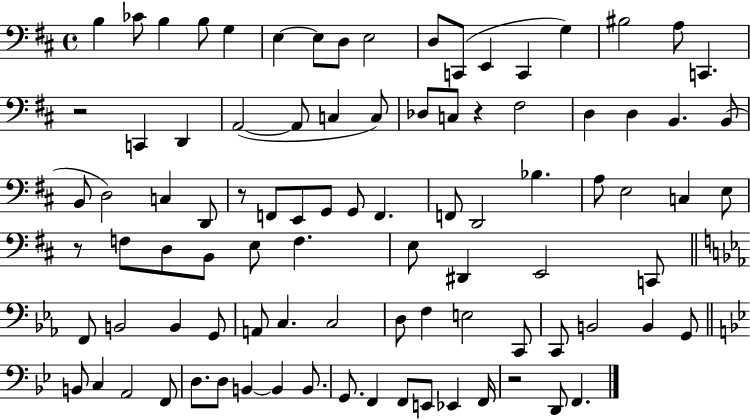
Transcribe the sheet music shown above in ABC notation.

X:1
T:
M:C
L:1/8
K:D clef=bass
B,2 _C B,2 B, G,2 | E,2- E, D, E,4 | D, (=C,, E,,2 =C,,2 G,2) | ^B,4 A, =C,,3 |
z4 =C,,2 D,,2 | (A,,4- A,, =C,2 =C,) | _D, =C, z2 F,4 | D,2 D,2 B,,3 (B,, |
B,, D,4) =C,2 D,, | z =F,, E,, G,, G,, =F,,3 | =F,, D,,4 _B,3 | A, E,4 =C,2 E, |
z =F, D, B,, E, =F,3 | E, ^D,,2 E,,4 =C,, ||
K:Eb clef=bass
F,, =B,,4 =B,,2 G,, | =A,, C,3 C,4 | D, F,2 =E,4 C,, | C,, =B,,4 =B,,2 G,, ||
K:Gm clef=bass
=B,, C,2 A,,4 F,, | D,3/2 D, =B,,2- =B,,2 =B,,3/2 | G,,3/2 F,,2 F,, =E,, _E,,2 F,,/2 | z4 D,, F,,3 |]